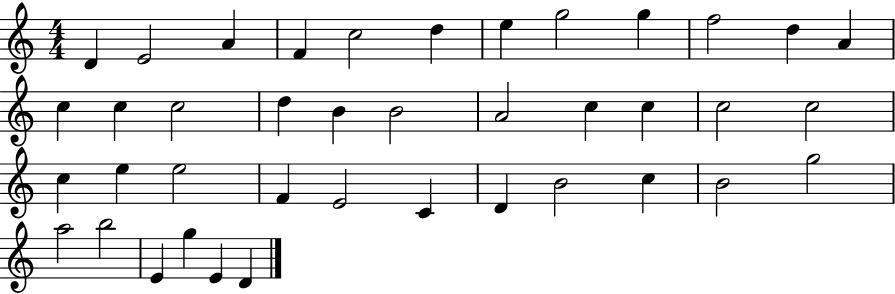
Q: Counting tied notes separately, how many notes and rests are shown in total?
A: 40